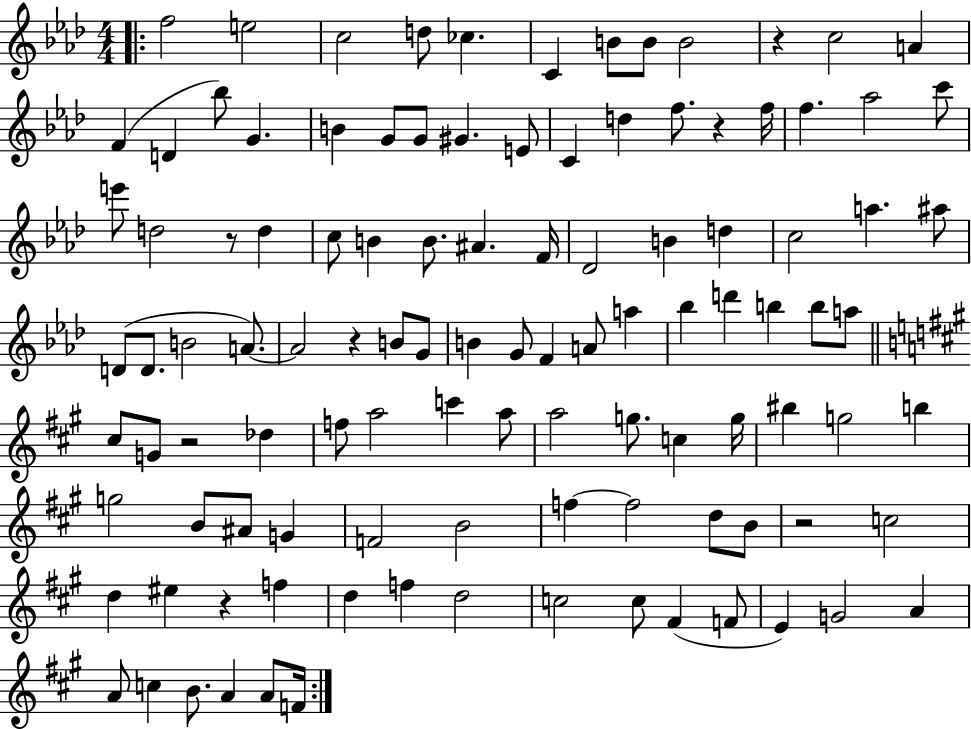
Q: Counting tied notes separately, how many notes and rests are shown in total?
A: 109